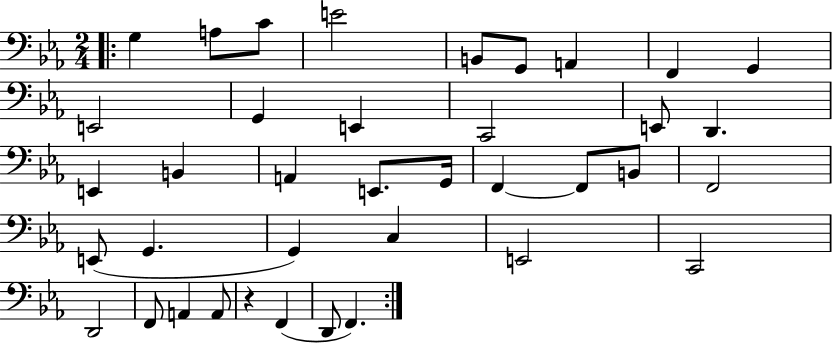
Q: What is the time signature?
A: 2/4